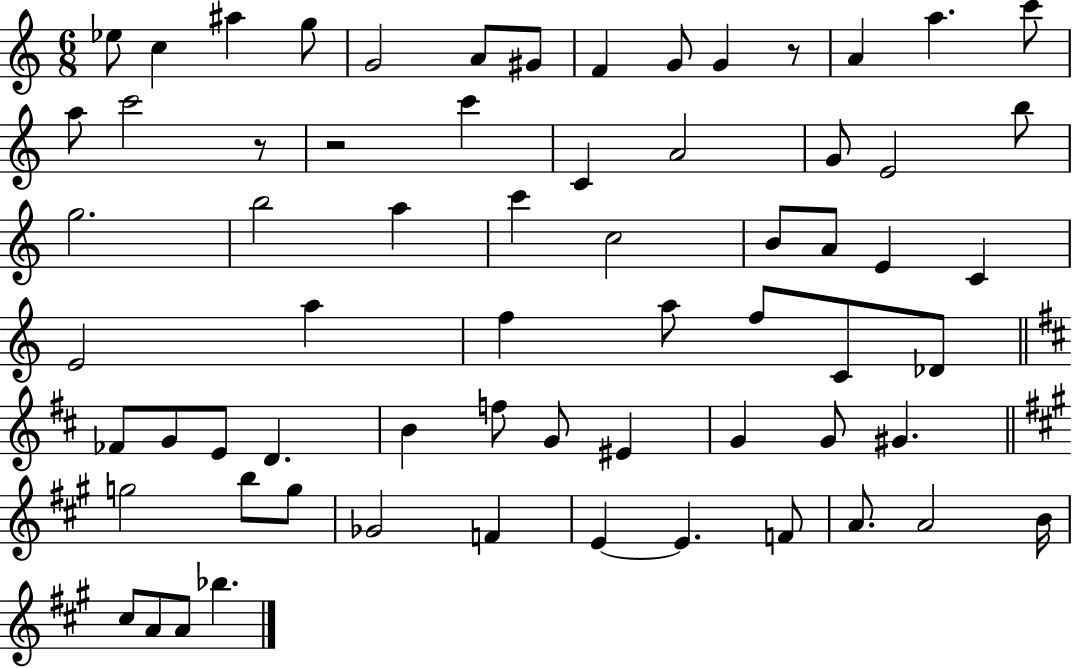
X:1
T:
M:6/8
L:1/8
K:C
_e c2 ^a2 g | G4 A ^G | F2 G G2 z | A2 a3 c' |
a c'4 z | z4 c'2 | C2 A4 | G E4 b |
g6 | b4 a2 | c'2 c4 | B A E2 C2 |
E4 a2 | f2 a f C _D ||
K:D
_F G E D3 | B2 =f G ^E2 | G2 G ^G3 ||
K:A
=g4 b =g | _G4 =F2 | E2- E3 =F | A3/2 A4 B/2 |
c A A _b3 |]